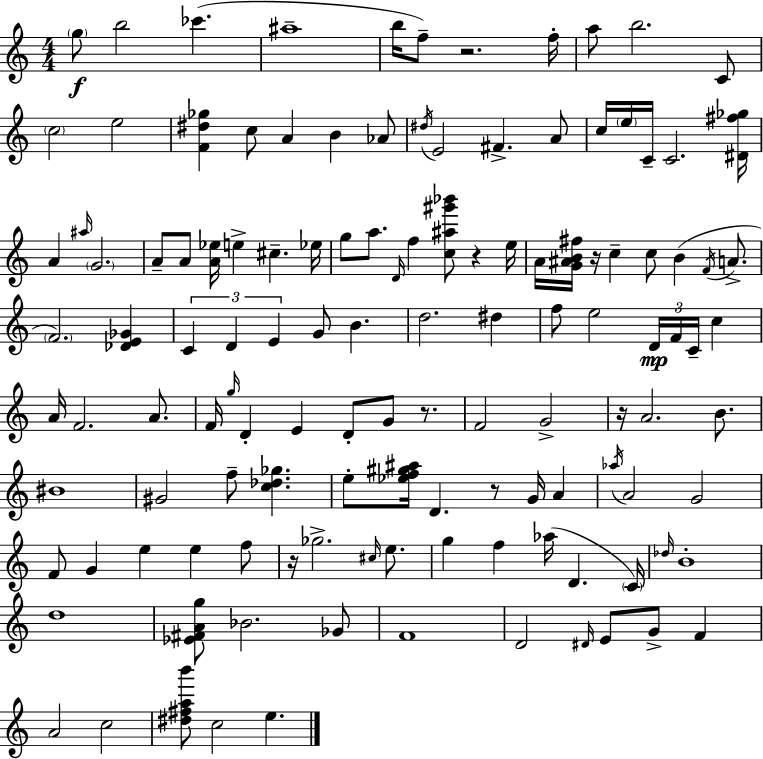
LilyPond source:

{
  \clef treble
  \numericTimeSignature
  \time 4/4
  \key a \minor
  \parenthesize g''8\f b''2 ces'''4.( | ais''1-- | b''16 f''8--) r2. f''16-. | a''8 b''2. c'8 | \break \parenthesize c''2 e''2 | <f' dis'' ges''>4 c''8 a'4 b'4 aes'8 | \acciaccatura { dis''16 } e'2 fis'4.-> a'8 | c''16 \parenthesize e''16 c'16-- c'2. <dis' fis'' ges''>16 | \break a'4 \grace { ais''16 } \parenthesize g'2. | a'8-- a'8 <a' ees''>16 e''4-> cis''4.-- ees''16 | g''8 a''8. \grace { d'16 } f''4 <c'' ais'' gis''' bes'''>8 r4 e''16 | a'16 <g' ais' b' fis''>16 r16 c''4-- c''8 b'4( \acciaccatura { f'16 } a'8.-> | \break \parenthesize f'2.) <des' e' ges'>4 | \tuplet 3/2 { c'4 d'4 e'4 } g'8 b'4. | d''2. dis''4 | f''8 e''2 \tuplet 3/2 { d'16\mp f'16 c'16-- } c''4 | \break a'16 f'2. a'8. | f'16 \grace { g''16 } d'4-. e'4 d'8-. g'8 r8. | f'2 g'2-> | r16 a'2. b'8. | \break bis'1 | gis'2 f''8-- <c'' des'' ges''>4. | e''8-. <ees'' f'' gis'' ais''>16 d'4. r8 g'16 a'4 | \acciaccatura { aes''16 } a'2 g'2 | \break f'8 g'4 e''4 e''4 f''8 | r16 ges''2.-> \grace { cis''16 } e''8. | g''4 f''4 aes''16( d'4. \parenthesize c'16) | \grace { des''16 } b'1-. | \break d''1 | <ees' fis' a' g''>8 bes'2. ges'8 | f'1 | d'2 \grace { dis'16 } e'8 g'8-> f'4 | \break a'2 c''2 | <dis'' fis'' a'' b'''>8 c''2 e''4. | \bar "|."
}